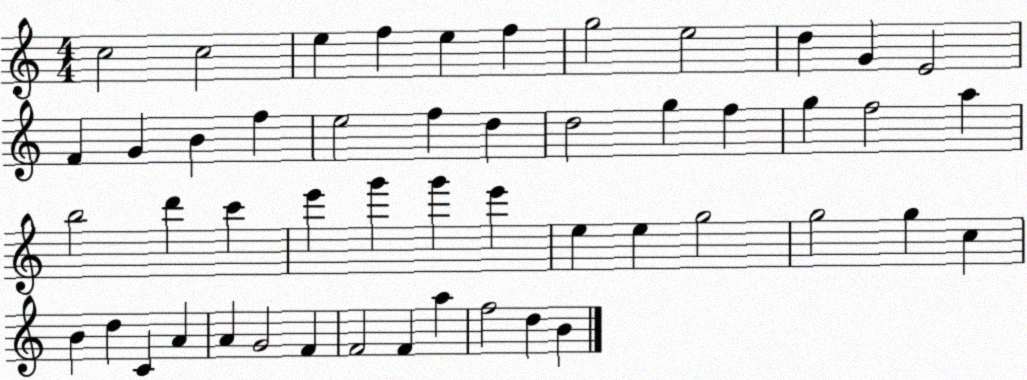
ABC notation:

X:1
T:
M:4/4
L:1/8
K:C
c4 c4 | e2 f2 e2 f2 | g4 e4 | d2 G2 E4 |
F2 G2 B2 f2 | e4 f2 d2 | d4 g2 f2 | g2 f4 a2 |
b4 d'2 c'2 | e'2 g'2 g'2 e'2 | e2 e2 g4 | g4 g2 c2 |
B2 d2 C2 A2 | A2 G4 F2 | F4 F2 a2 | f4 d2 B2 |]